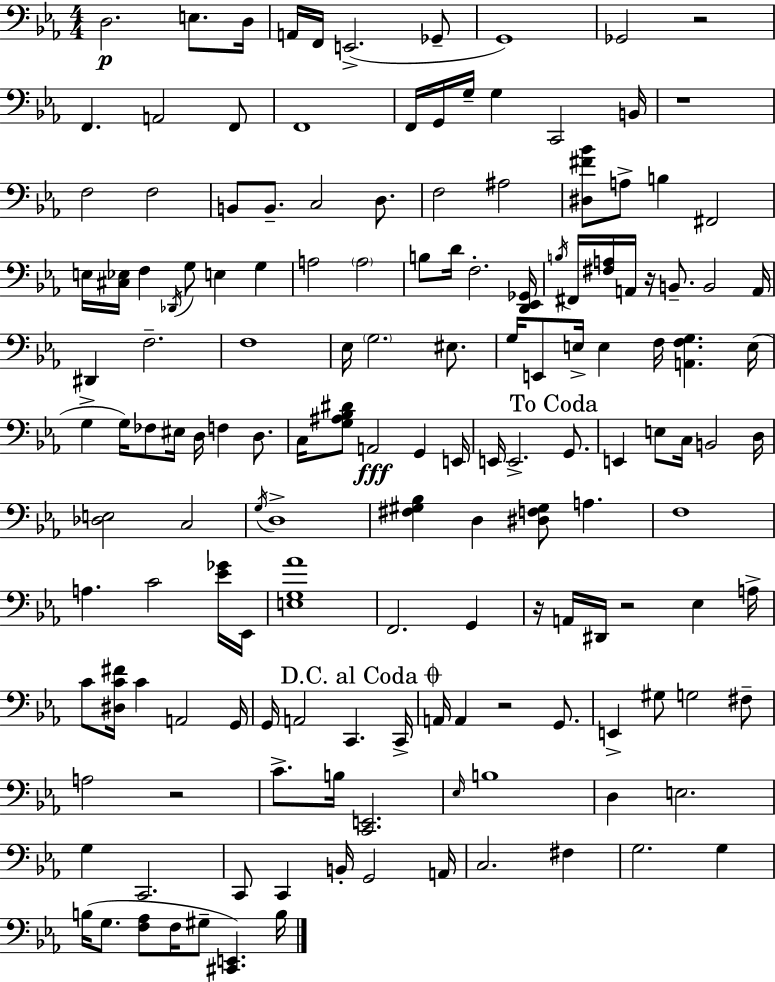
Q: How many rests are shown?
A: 7